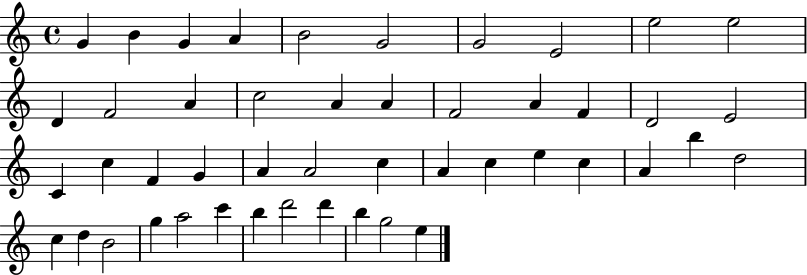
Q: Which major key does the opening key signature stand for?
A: C major